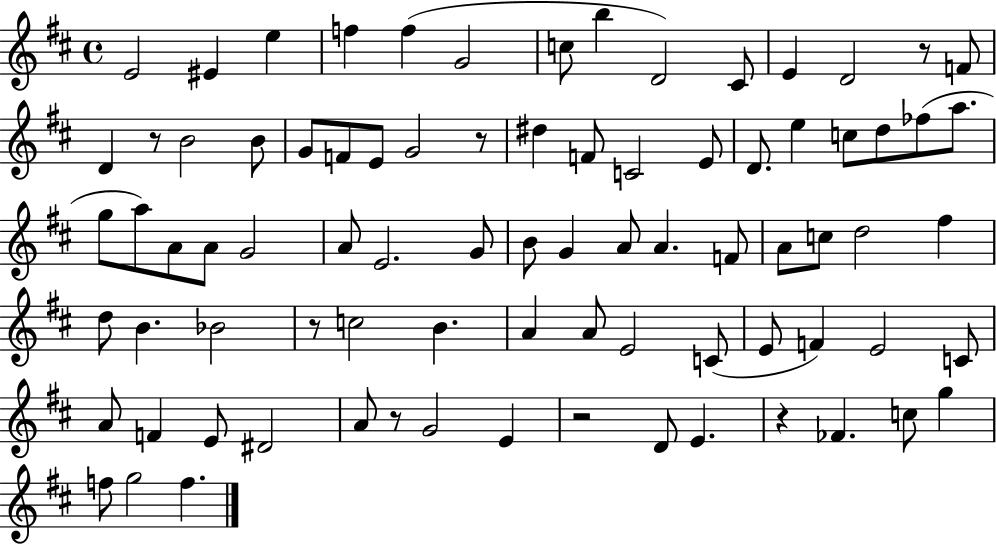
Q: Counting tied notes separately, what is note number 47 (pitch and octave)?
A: F#5